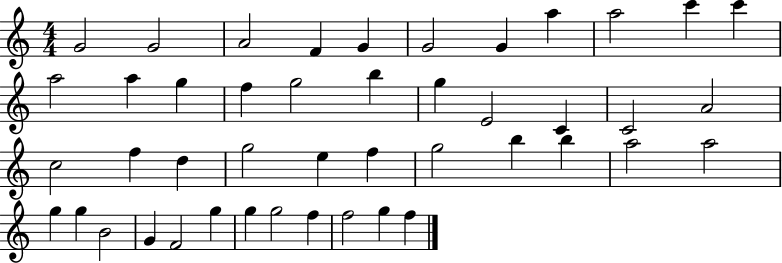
{
  \clef treble
  \numericTimeSignature
  \time 4/4
  \key c \major
  g'2 g'2 | a'2 f'4 g'4 | g'2 g'4 a''4 | a''2 c'''4 c'''4 | \break a''2 a''4 g''4 | f''4 g''2 b''4 | g''4 e'2 c'4 | c'2 a'2 | \break c''2 f''4 d''4 | g''2 e''4 f''4 | g''2 b''4 b''4 | a''2 a''2 | \break g''4 g''4 b'2 | g'4 f'2 g''4 | g''4 g''2 f''4 | f''2 g''4 f''4 | \break \bar "|."
}